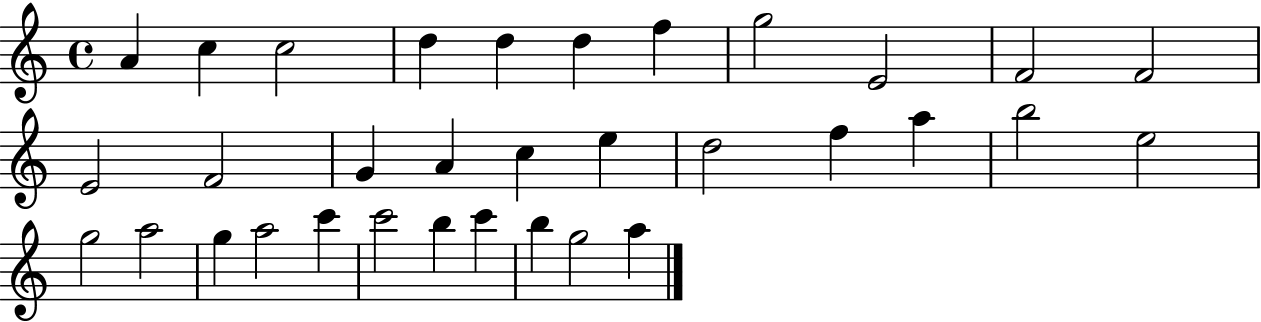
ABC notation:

X:1
T:
M:C
L:1/8
K:C
A2 c2 c4 | d2 d2 d2 f2 | g4 E4 | F4 F4 |
E4 F4 | G2 A2 c2 e2 | d4 f2 a2 | b4 e4 |
g4 a4 | g2 a4 c'2 | c'4 b2 c'2 | b2 g4 a2 |]